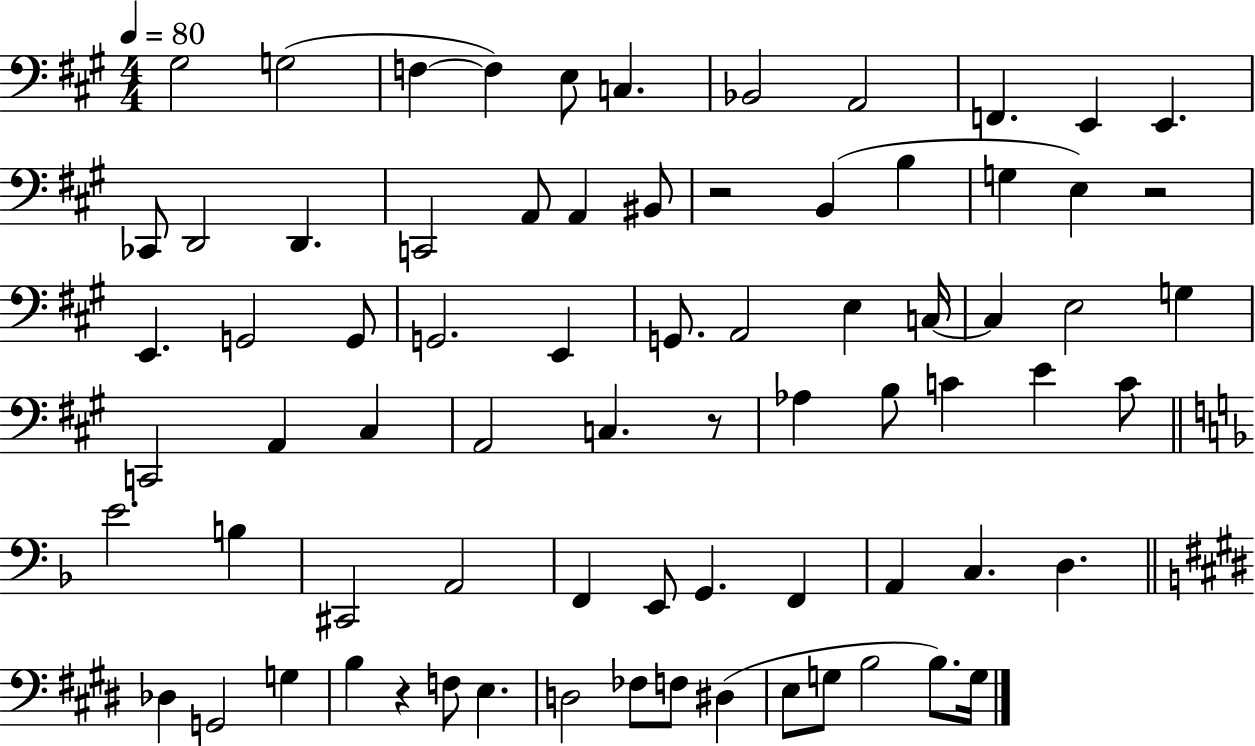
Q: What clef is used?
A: bass